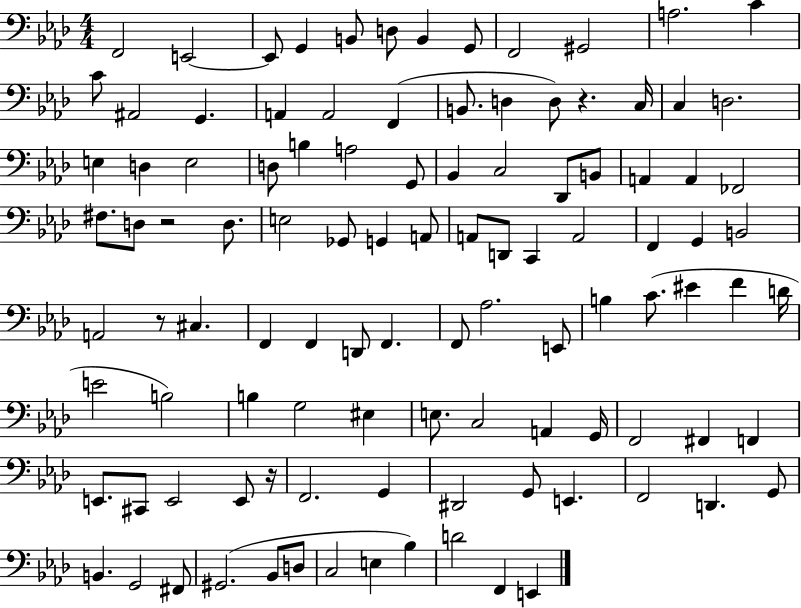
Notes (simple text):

F2/h E2/h E2/e G2/q B2/e D3/e B2/q G2/e F2/h G#2/h A3/h. C4/q C4/e A#2/h G2/q. A2/q A2/h F2/q B2/e. D3/q D3/e R/q. C3/s C3/q D3/h. E3/q D3/q E3/h D3/e B3/q A3/h G2/e Bb2/q C3/h Db2/e B2/e A2/q A2/q Fb2/h F#3/e. D3/e R/h D3/e. E3/h Gb2/e G2/q A2/e A2/e D2/e C2/q A2/h F2/q G2/q B2/h A2/h R/e C#3/q. F2/q F2/q D2/e F2/q. F2/e Ab3/h. E2/e B3/q C4/e. E#4/q F4/q D4/s E4/h B3/h B3/q G3/h E#3/q E3/e. C3/h A2/q G2/s F2/h F#2/q F2/q E2/e. C#2/e E2/h E2/e R/s F2/h. G2/q D#2/h G2/e E2/q. F2/h D2/q. G2/e B2/q. G2/h F#2/e G#2/h. Bb2/e D3/e C3/h E3/q Bb3/q D4/h F2/q E2/q